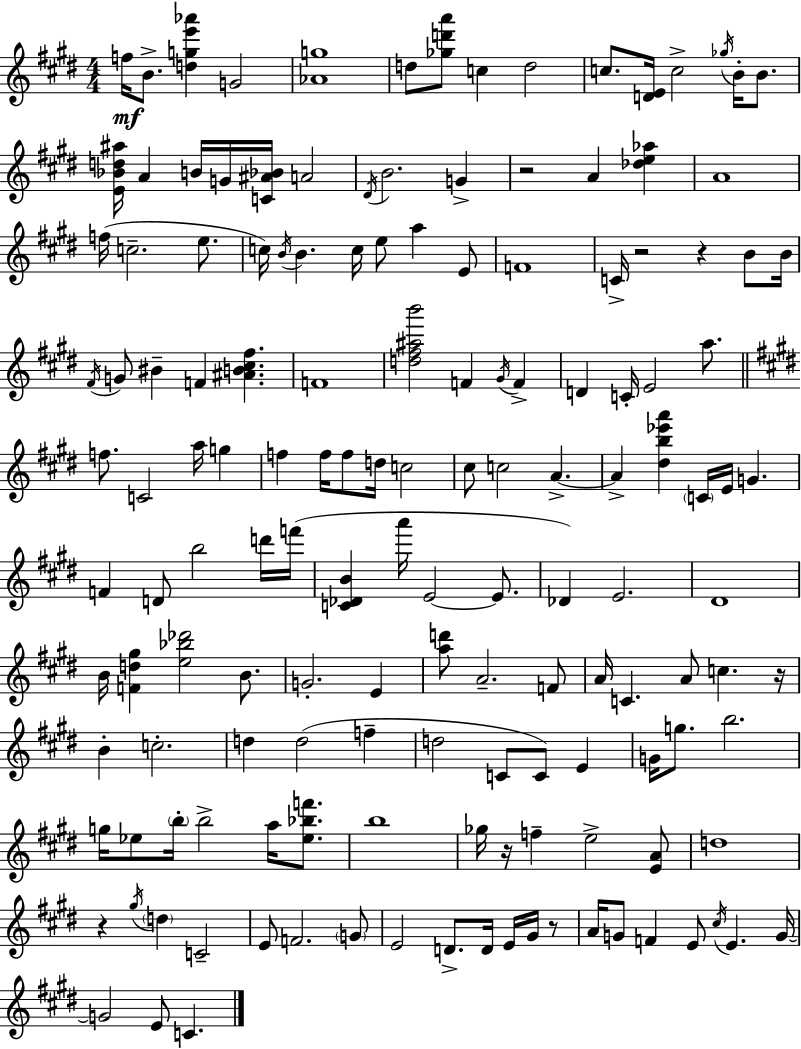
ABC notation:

X:1
T:
M:4/4
L:1/8
K:E
!mf!=f/2 !accent!B3/2 [=d=ge'_a']2 =G4 | [_A=g]8 | =d [_g=d'a'] =c2 =d4 | =c3/2 [=DE]/2 !accent!=c4 {/_g/2} .B/2 B3/2 |
[E_B=d^a]/2 =A2 =B/2 =G/2 [=C^A_B]/2 =A4 | {/D/2} B6 !accent!=G2 | z4 A2 [_de_a]2 | A8 |
(=f/2 !tenuto!=c6 e3/2 | =c/2) {/B/2} B3 =c/2 e a2 E | =F8 | !accent!=C/2 z4 z2 B B/2 |
{/F/2} =G !tenuto!^B2 =F2 [^A=Bc^f]3 | =F8 | [=df^ab']4 =F2 {/G/2} !accent!=F2 | =D2 .=C/2 E4 a3/2 ||
K:E
=f3/2 =C4 a/2 =g2 | =f2 =f/2 =f =d/2 =c4 | c =c4 !accent!A3- | !accent!A2 [db_e'a']2 =C/2 =E/2 =G3 |
=F2 =D b4 =d'/2 (=f'/2 | [=C_DB]2 a'/2 E4- E3/2 | _D2) E6 | D8 |
B/2 [=F=dg]2 [e_b_d']4 =B3/2 | .=G6 E2 | [a=d'] !tenuto!A6 =F | A/2 =C3 A =c3 z/2 |
.B2 .=c6 | =d2 (=d4 !tenuto!=f2 | =d4 =C =C) E2 | =G/2 =g3/2 b6 |
=g/2 _e .b/2 !accent!b4 a/2 [_e_b=f']3/2 | b8 | _g/2 z/2 !tenuto!=f2 !accent!e4 [EA] | =d8 |
z2 {/g/2} =d2 !tenuto!=C4 | E =F6 =G | E4 !accent!=D3/2 =D/2 E/2 G/2 z | A/2 =G =F2 E {/c/2} E3 =G/2- |
=G4 E =C3 |]